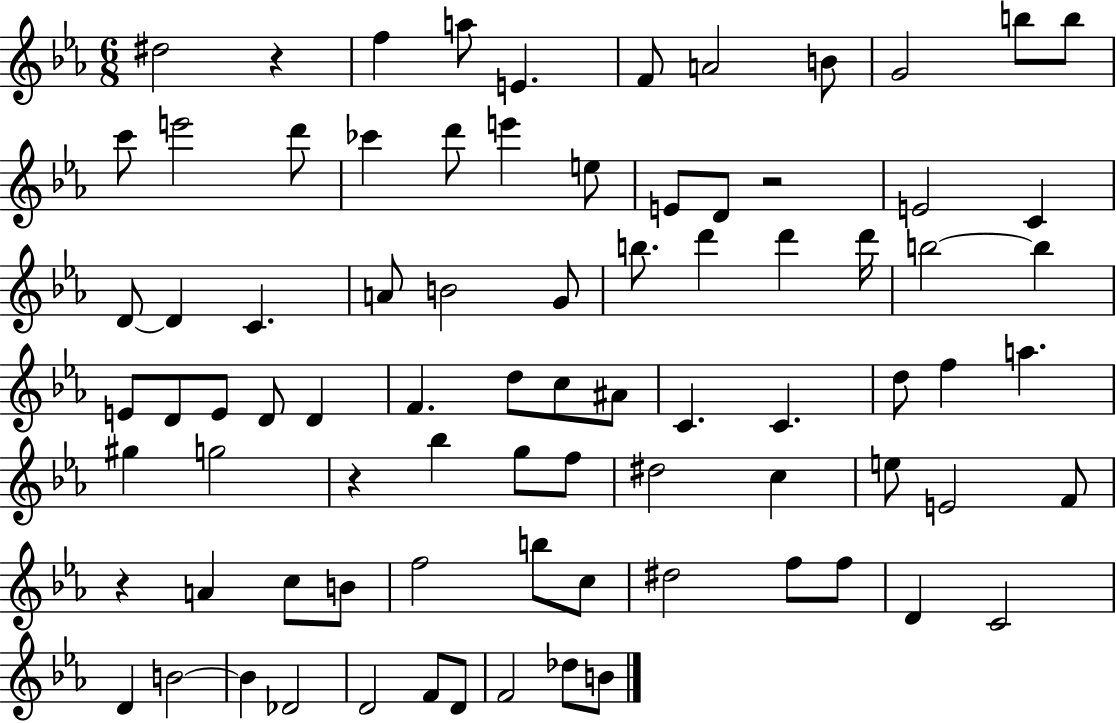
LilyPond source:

{
  \clef treble
  \numericTimeSignature
  \time 6/8
  \key ees \major
  dis''2 r4 | f''4 a''8 e'4. | f'8 a'2 b'8 | g'2 b''8 b''8 | \break c'''8 e'''2 d'''8 | ces'''4 d'''8 e'''4 e''8 | e'8 d'8 r2 | e'2 c'4 | \break d'8~ d'4 c'4. | a'8 b'2 g'8 | b''8. d'''4 d'''4 d'''16 | b''2~ b''4 | \break e'8 d'8 e'8 d'8 d'4 | f'4. d''8 c''8 ais'8 | c'4. c'4. | d''8 f''4 a''4. | \break gis''4 g''2 | r4 bes''4 g''8 f''8 | dis''2 c''4 | e''8 e'2 f'8 | \break r4 a'4 c''8 b'8 | f''2 b''8 c''8 | dis''2 f''8 f''8 | d'4 c'2 | \break d'4 b'2~ | b'4 des'2 | d'2 f'8 d'8 | f'2 des''8 b'8 | \break \bar "|."
}